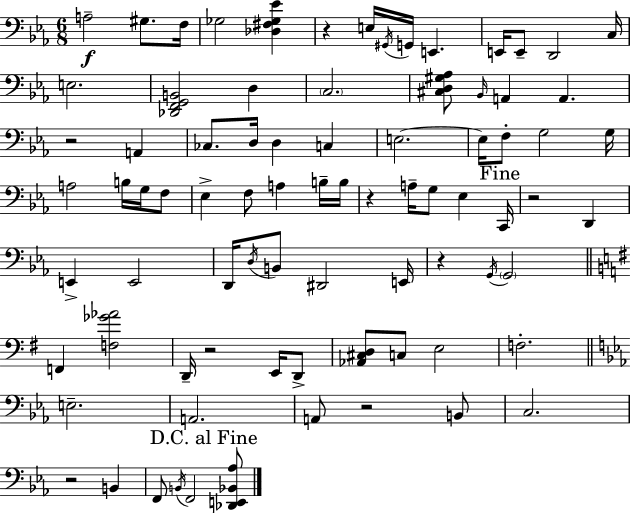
{
  \clef bass
  \numericTimeSignature
  \time 6/8
  \key ees \major
  a2--\f gis8. f16 | ges2 <des fis ges ees'>4 | r4 e16 \acciaccatura { gis,16 } g,16 e,4. | e,16 e,8-- d,2 c16 | \break e2. | <des, f, g, b,>2 d4 | \parenthesize c2. | <cis d gis aes>8 \grace { bes,16 } a,4 a,4. | \break r2 a,4 | ces8. d16 d4 c4 | e2.~ | e16 f8-. g2 g16 | \break a2 b16 g16 f8 | ees4-> f8 a4 b16-- b16 | r4 a16-- g8 ees4 c,16 | \once \override Score.RehearsalMark.break-visibility = #begin-of-line-invisible \once \override Score.RehearsalMark.self-alignment-X = #RIGHT \mark "Fine" r2 d,4 | \break e,4-> e,2 | d,16 \acciaccatura { d16 } b,8 dis,2 e,16 | r4 \acciaccatura { g,16 } \parenthesize g,2 | \bar "||" \break \key e \minor f,4 <f ges' aes'>2 | d,16-- r2 e,16 d,8-> | <aes, cis d>8 c8 e2 | f2.-. | \break \bar "||" \break \key ees \major e2.-- | a,2. | a,8 r2 b,8 | c2. | \break r2 b,4 | f,8 \acciaccatura { b,16 } f,2 <des, e, bes, aes>8 | \once \override Score.RehearsalMark.break-visibility = #begin-of-line-invisible \once \override Score.RehearsalMark.self-alignment-X = #RIGHT \mark "D.C. al Fine" \bar "|."
}